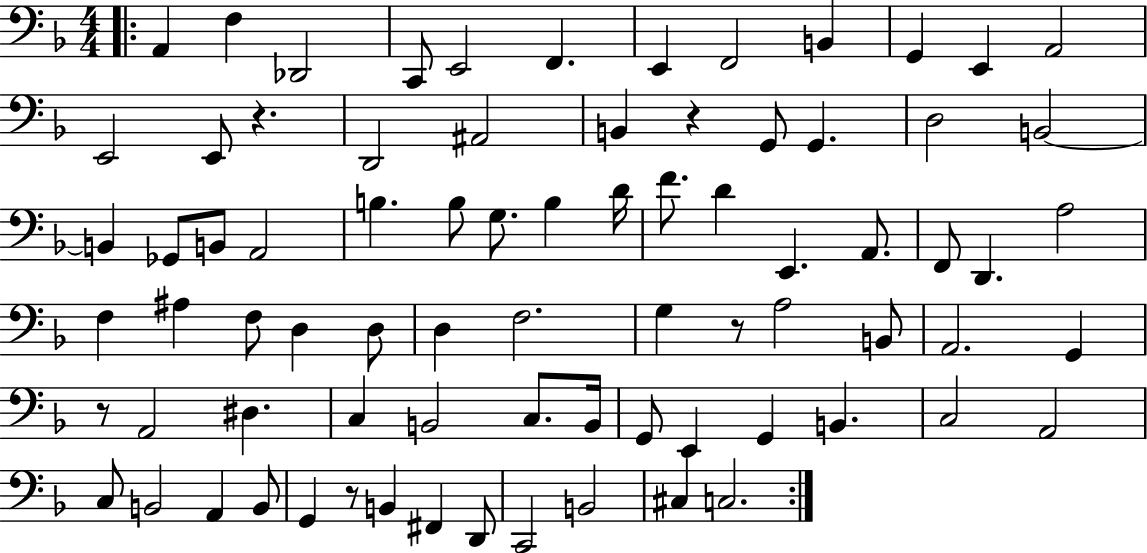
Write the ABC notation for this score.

X:1
T:
M:4/4
L:1/8
K:F clef=bass
|: A,,2 F,2 _D,,4 | C,, E,,4 F,,3 | E,,2 F,,4 =B,,2 | G,,2 E,,2 A,,4 |
E,,4 E,, z3 | D,,4 ^A,,4 | =B,,2 z2 G,, G,,3 | D,4 =B,,4- |
=B,,2 _G,, =B,, A,,4 | =B,3 =B, G,3/2 =B,2 D/2 | F3/2 D2 E,,3 A,,3/2 | F,, D,,3 A,4 |
F,2 ^A,2 F, D,2 D, | D,2 F,6 | G,2 z A,4 =B,, | A,,6 G,,2 |
z A,,4 ^D,3 | C,2 =B,,4 C,3/2 =B,,/2 | G,, E,,2 G,,2 =B,,3 | C,4 A,,4 |
C, =B,,4 A,,2 =B,, | G,,2 z =B,,2 ^F,,2 D,, | C,,4 =B,,4 | ^C,2 =C,6 :|